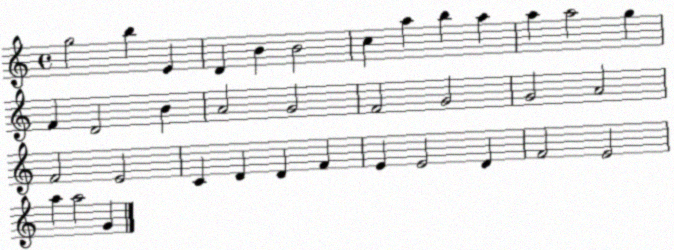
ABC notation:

X:1
T:
M:C
L:1/8
K:C
g4 b2 E2 | D2 B2 B4 | c2 a2 b2 a2 | a2 a4 g2 |
F2 D4 B2 | A4 G4 | F4 G4 | G4 A4 |
F4 E4 | C2 D2 D2 F2 | E2 E4 D2 | F4 E4 |
a2 a4 G2 |]